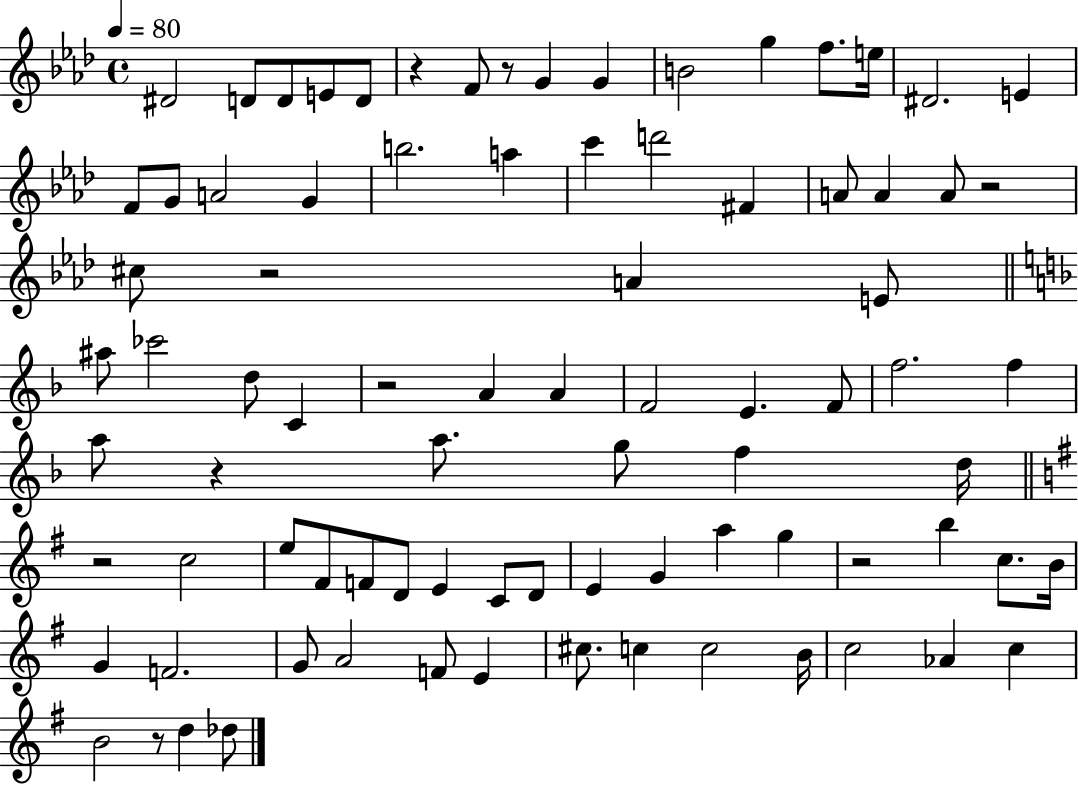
{
  \clef treble
  \time 4/4
  \defaultTimeSignature
  \key aes \major
  \tempo 4 = 80
  dis'2 d'8 d'8 e'8 d'8 | r4 f'8 r8 g'4 g'4 | b'2 g''4 f''8. e''16 | dis'2. e'4 | \break f'8 g'8 a'2 g'4 | b''2. a''4 | c'''4 d'''2 fis'4 | a'8 a'4 a'8 r2 | \break cis''8 r2 a'4 e'8 | \bar "||" \break \key d \minor ais''8 ces'''2 d''8 c'4 | r2 a'4 a'4 | f'2 e'4. f'8 | f''2. f''4 | \break a''8 r4 a''8. g''8 f''4 d''16 | \bar "||" \break \key e \minor r2 c''2 | e''8 fis'8 f'8 d'8 e'4 c'8 d'8 | e'4 g'4 a''4 g''4 | r2 b''4 c''8. b'16 | \break g'4 f'2. | g'8 a'2 f'8 e'4 | cis''8. c''4 c''2 b'16 | c''2 aes'4 c''4 | \break b'2 r8 d''4 des''8 | \bar "|."
}